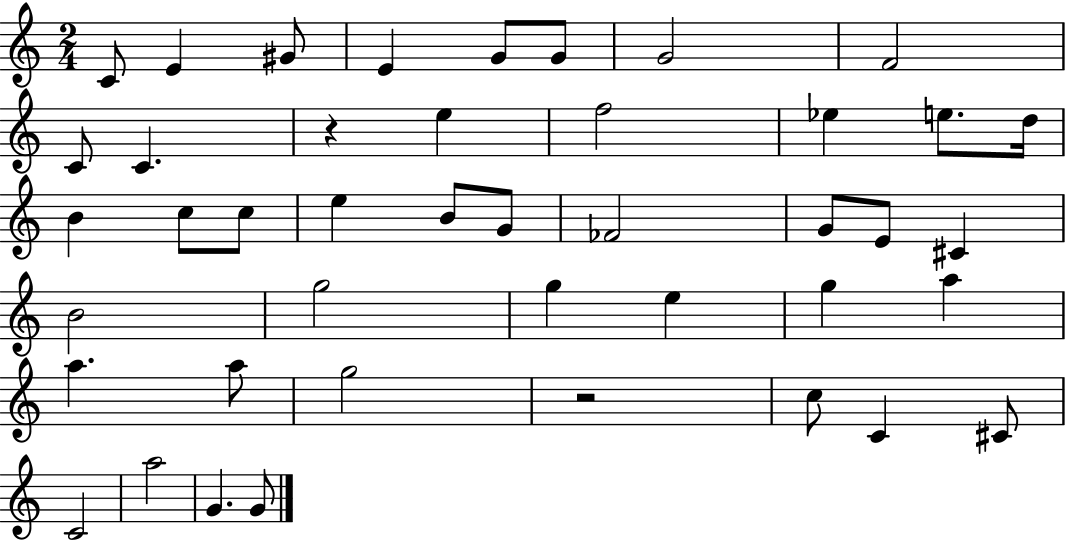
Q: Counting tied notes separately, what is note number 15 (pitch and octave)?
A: D5